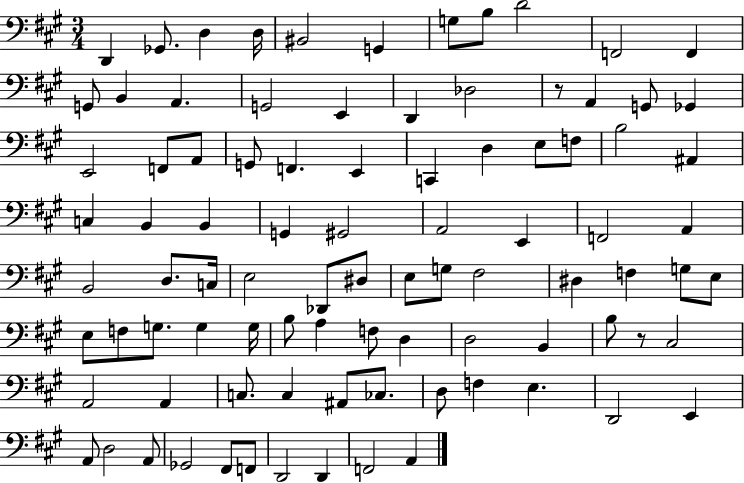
D2/q Gb2/e. D3/q D3/s B#2/h G2/q G3/e B3/e D4/h F2/h F2/q G2/e B2/q A2/q. G2/h E2/q D2/q Db3/h R/e A2/q G2/e Gb2/q E2/h F2/e A2/e G2/e F2/q. E2/q C2/q D3/q E3/e F3/e B3/h A#2/q C3/q B2/q B2/q G2/q G#2/h A2/h E2/q F2/h A2/q B2/h D3/e. C3/s E3/h Db2/e D#3/e E3/e G3/e F#3/h D#3/q F3/q G3/e E3/e E3/e F3/e G3/e. G3/q G3/s B3/e A3/q F3/e D3/q D3/h B2/q B3/e R/e C#3/h A2/h A2/q C3/e. C3/q A#2/e Cb3/e. D3/e F3/q E3/q. D2/h E2/q A2/e D3/h A2/e Gb2/h F#2/e F2/e D2/h D2/q F2/h A2/q